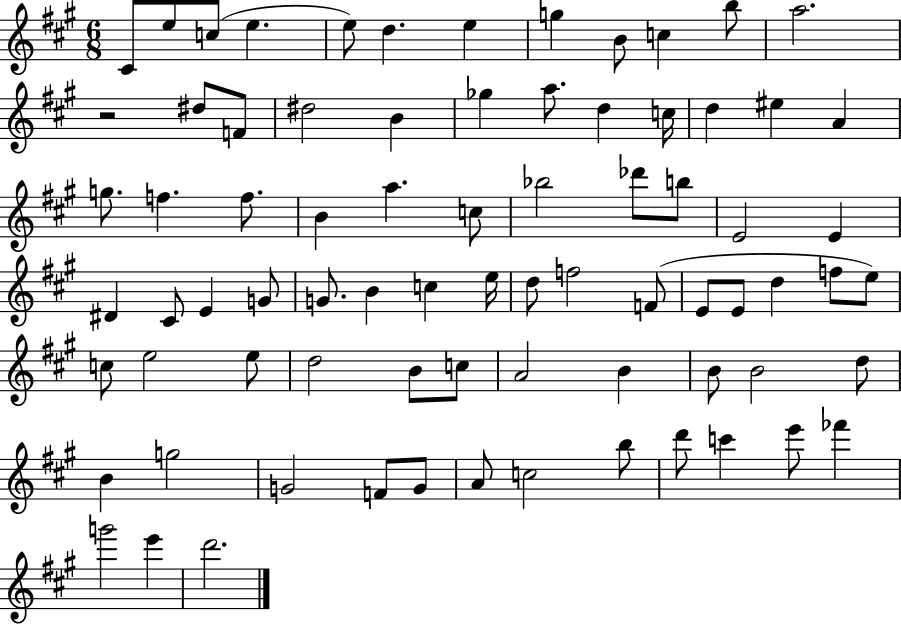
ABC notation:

X:1
T:
M:6/8
L:1/8
K:A
C e (=c e3 | e) d3 e2 | =g2 B =c2 b | a6 |
z4 ^d =F | ^d4 B2 | _g2 a3/2 d2 =c/2 | d2 ^e2 A2 |
=g3/2 =f3 =f3/2 | B2 a3 =c | _b4 _d' =b | E4 E2 |
^D2 C E2 =G | =G3/2 B2 =c2 e/2 | d =f4 (=F | E E d2 =f e) |
=c e4 e | d4 B =c | A4 B2 | B B4 d |
B2 =g4 | =G4 =F =G | A =c4 b | d' =c'2 e' _f'2 |
=g'4 e'2 | d'6 |]